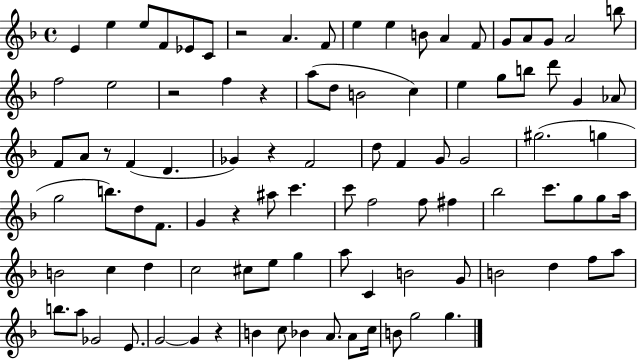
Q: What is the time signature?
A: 4/4